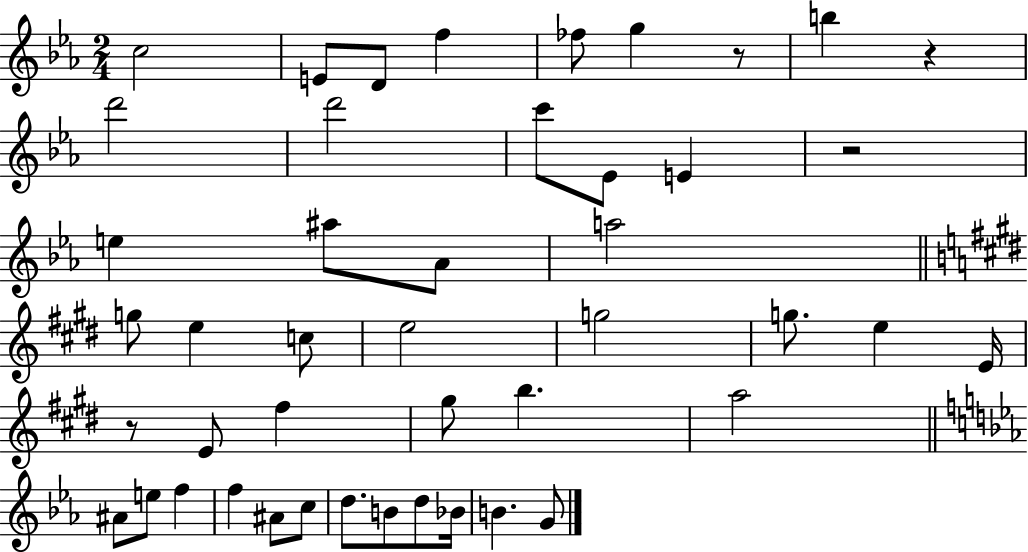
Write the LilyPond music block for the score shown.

{
  \clef treble
  \numericTimeSignature
  \time 2/4
  \key ees \major
  c''2 | e'8 d'8 f''4 | fes''8 g''4 r8 | b''4 r4 | \break d'''2 | d'''2 | c'''8 ees'8 e'4 | r2 | \break e''4 ais''8 aes'8 | a''2 | \bar "||" \break \key e \major g''8 e''4 c''8 | e''2 | g''2 | g''8. e''4 e'16 | \break r8 e'8 fis''4 | gis''8 b''4. | a''2 | \bar "||" \break \key c \minor ais'8 e''8 f''4 | f''4 ais'8 c''8 | d''8. b'8 d''8 bes'16 | b'4. g'8 | \break \bar "|."
}